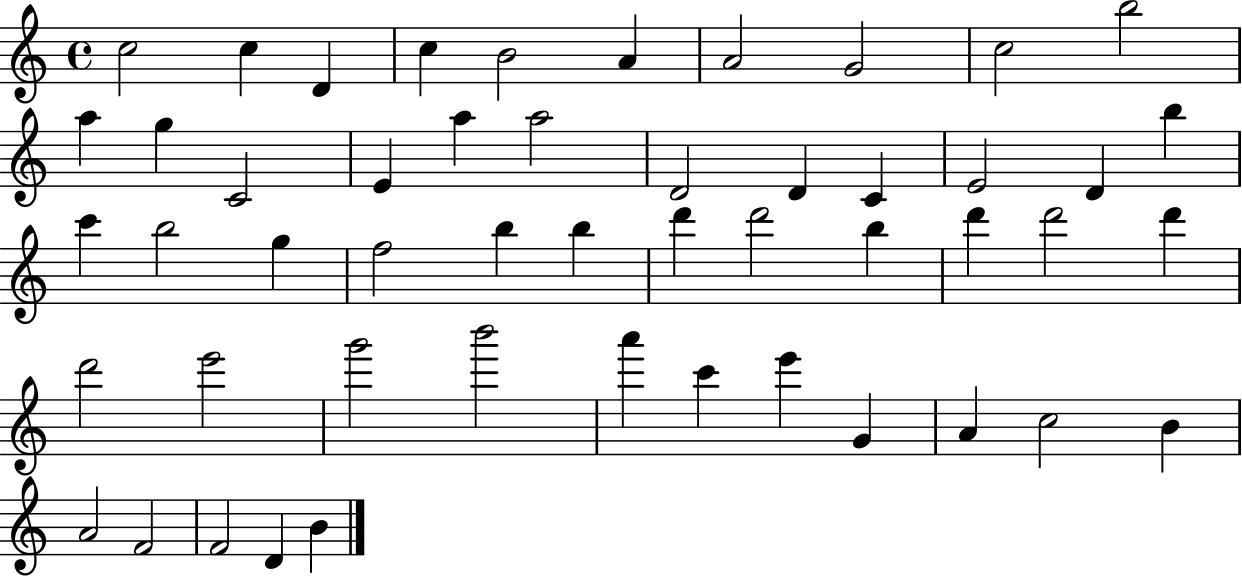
C5/h C5/q D4/q C5/q B4/h A4/q A4/h G4/h C5/h B5/h A5/q G5/q C4/h E4/q A5/q A5/h D4/h D4/q C4/q E4/h D4/q B5/q C6/q B5/h G5/q F5/h B5/q B5/q D6/q D6/h B5/q D6/q D6/h D6/q D6/h E6/h G6/h B6/h A6/q C6/q E6/q G4/q A4/q C5/h B4/q A4/h F4/h F4/h D4/q B4/q